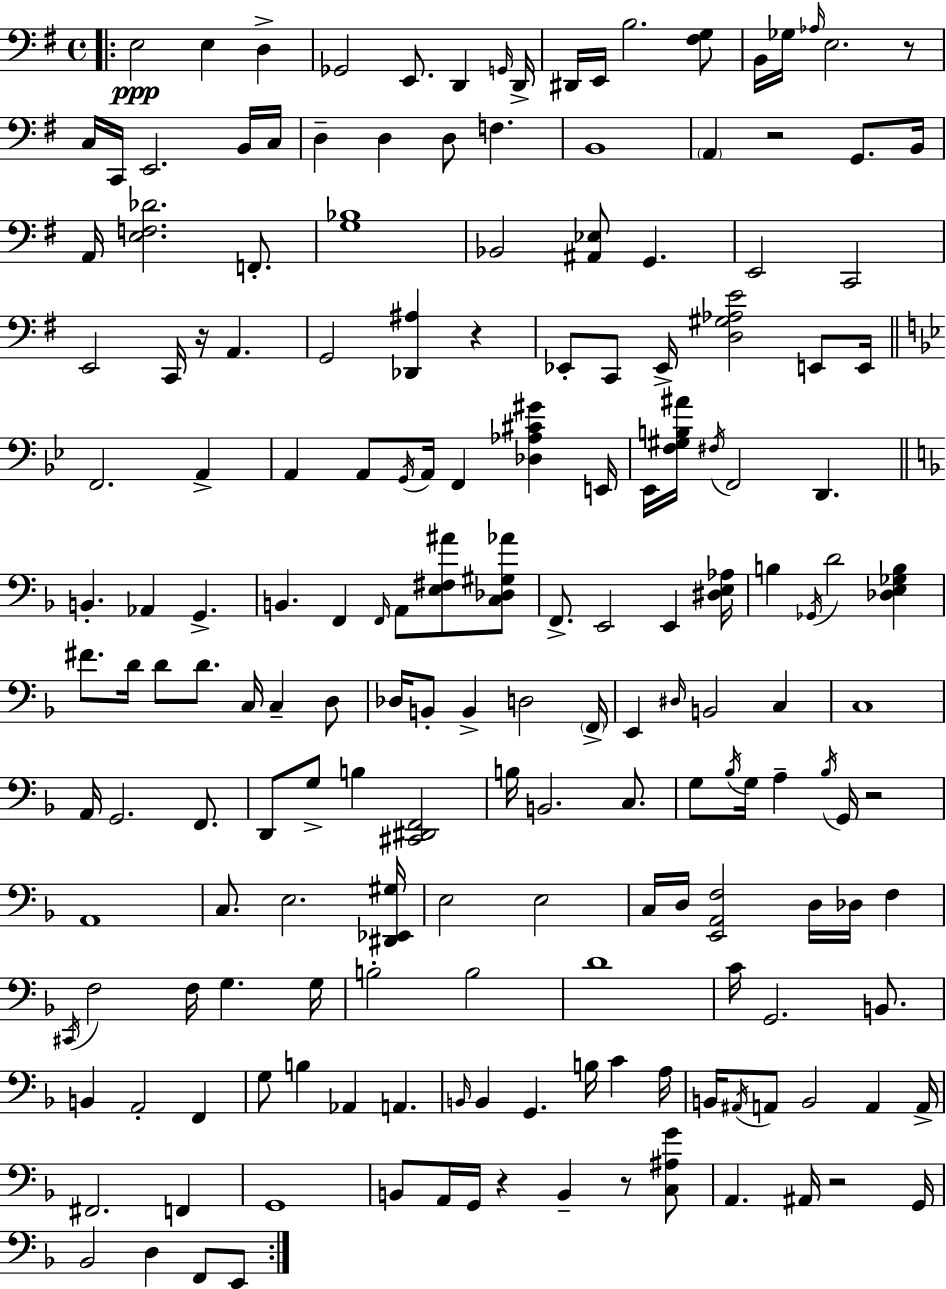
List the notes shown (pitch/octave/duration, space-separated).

E3/h E3/q D3/q Gb2/h E2/e. D2/q {G2/s} D2/s D#2/s E2/s B3/h. [F#3,G3]/e B2/s Gb3/s {Ab3/s} E3/h. R/e C3/s C2/s E2/h. B2/s C3/s D3/q D3/q D3/e F3/q. B2/w A2/q R/h G2/e. B2/s A2/s [E3,F3,Db4]/h. F2/e. [G3,Bb3]/w Bb2/h [A#2,Eb3]/e G2/q. E2/h C2/h E2/h C2/s R/s A2/q. G2/h [Db2,A#3]/q R/q Eb2/e C2/e Eb2/s [D3,G#3,Ab3,E4]/h E2/e E2/s F2/h. A2/q A2/q A2/e {G2/s} A2/s F2/q [Db3,Ab3,C#4,G#4]/q E2/s Eb2/s [F3,G#3,B3,A#4]/s {F#3/s} F2/h D2/q. B2/q. Ab2/q G2/q. B2/q. F2/q {F2/s} A2/e [E3,F#3,A#4]/e [C3,Db3,G#3,Ab4]/e F2/e. E2/h E2/q [D#3,E3,Ab3]/s B3/q {Gb2/s} D4/h [Db3,E3,Gb3,B3]/q F#4/e. D4/s D4/e D4/e. C3/s C3/q D3/e Db3/s B2/e B2/q D3/h F2/s E2/q {D#3/s} B2/h C3/q C3/w A2/s G2/h. F2/e. D2/e G3/e B3/q [C#2,D#2,F2]/h B3/s B2/h. C3/e. G3/e {Bb3/s} G3/s A3/q {Bb3/s} G2/s R/h A2/w C3/e. E3/h. [D#2,Eb2,G#3]/s E3/h E3/h C3/s D3/s [E2,A2,F3]/h D3/s Db3/s F3/q {C#2/s} F3/h F3/s G3/q. G3/s B3/h B3/h D4/w C4/s G2/h. B2/e. B2/q A2/h F2/q G3/e B3/q Ab2/q A2/q. {B2/s} B2/q G2/q. B3/s C4/q A3/s B2/s {A#2/s} A2/e B2/h A2/q A2/s F#2/h. F2/q G2/w B2/e A2/s G2/s R/q B2/q R/e [C3,A#3,G4]/e A2/q. A#2/s R/h G2/s Bb2/h D3/q F2/e E2/e